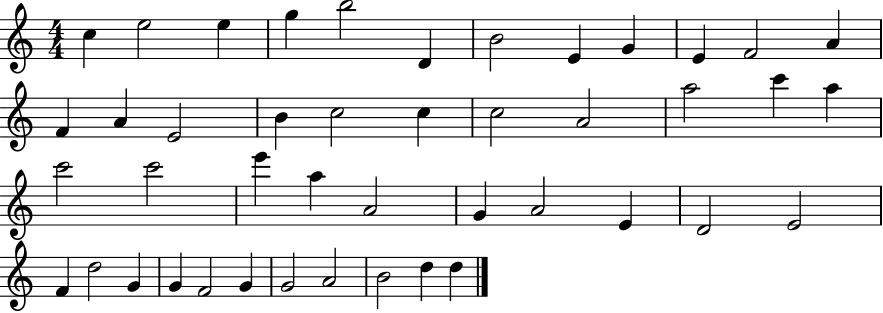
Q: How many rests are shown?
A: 0